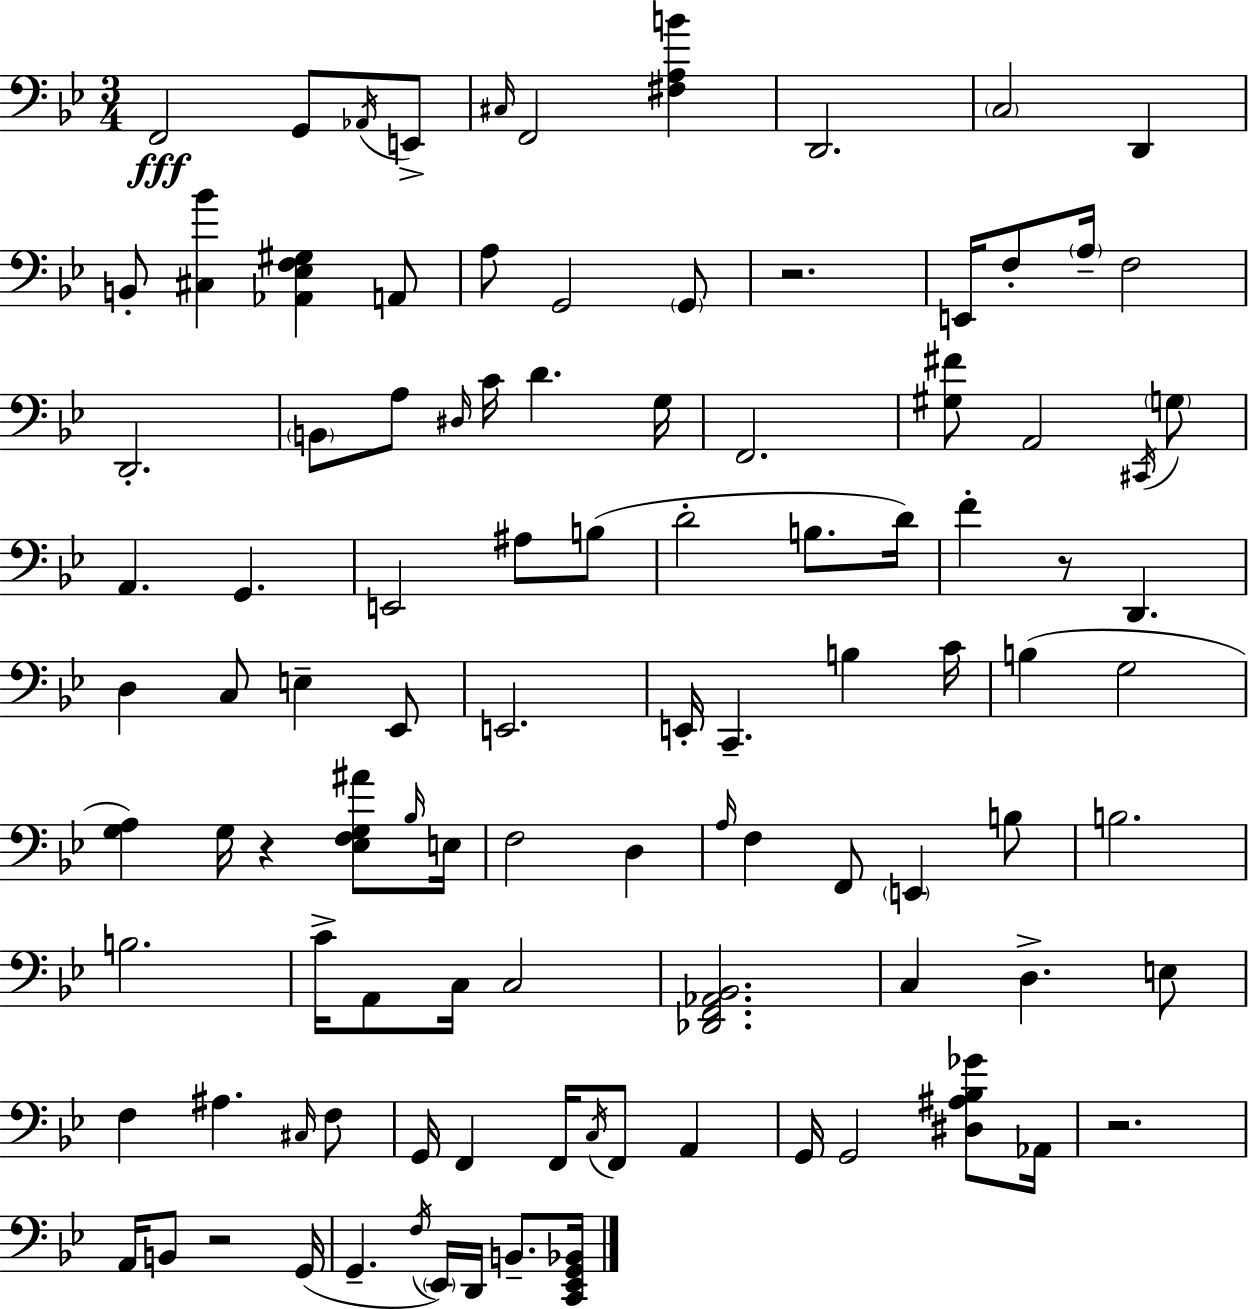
X:1
T:
M:3/4
L:1/8
K:Gm clef=bass
!fff!F,,4 G,, {/_A,,/2} !accent!=E,, | {^C,/2} F,,4 [^F,A,=B]2 | D,,6 | C,4 D,,2 |
.=B,, [^C,_B]2 [_A,,E,F,^G,]2 =A,, | A, G,,4 G,, | z6 | =E,,/2 .F, !tenuto!A,/2 F,4 |
.D,,6 | =B,, A, {^D,/2} C/2 =D3 G,/2 | F,,6 | [^G,^F] A,,4 {/^C,,/2} =G, |
A,,3 G,,3 | =E,,4 ^A, (=B, | .D4 =B,3/2 D/2) | .F2 z D,,3 |
D,2 C, !tenuto!=E,2 _E,, | =E,,6 | .=E,,/2 !tenuto!C,,3 =B,2 C/2 | (=B,2 G,4 |
[G,A,]2) G,/2 z2 [E,F,G,^A] {B,/2} =E,/2 | F,4 D,2 | {A,/2} F,2 F,, =E,,2 =B, | =B,6 |
=B,6 | !accent!C/2 A,, C,/2 C,4 | [_D,,F,,_A,,B,,]6 | C,2 !accent!D,3 =E, |
F,2 ^A,3 {^C,/2} F, | G,,/2 F,,2 F,,/2 {/C,/2} F,, A,,2 | G,,/2 G,,4 [^D,^A,B,_G] _A,,/2 | z6 |
A,,/2 =B,, z4 (G,,/2 | !tenuto!G,,3 {/F,/2} E,,/2) D,,/2 !tenuto!=B,,3/2 [C,,E,,G,,_B,,]/2 |]